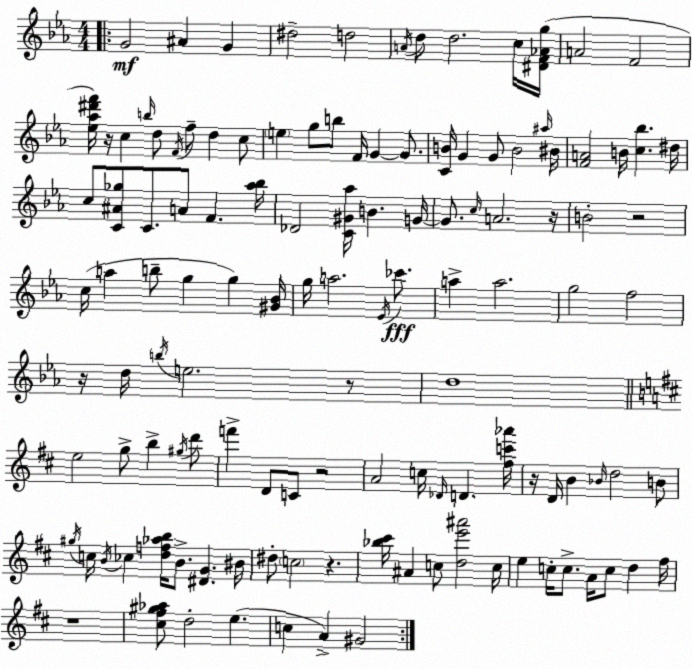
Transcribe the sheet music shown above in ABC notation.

X:1
T:
M:4/4
L:1/8
K:Cm
|: !mf!G4 ^A2 G2 | !tenuto!^d4 =d4 | {/=A/2} d d6 c/2 ([^DF_Ag]/2 | =A4 F4 |
[ea^d'f']/2) z/2 c2 {=b/2} =d {/F/2} !tenuto!f =d2 c | =e2 g =b F/2 G2- G3/2 | [C=B]/2 G2 G =B4 {^a/2} ^B/2 | [F=A]4 =B/2 [c_b]3 ^d/2 |
c [C^A_g] C3/2 =A F3 [_ab]/2 | _D4 [C^Ga]/2 =B3 =G/2- | G3/2 {c/2} =A6 z/2 | .=B4 z4 |
(c/2 =a2 !tenuto!=b g2 g2) [^G_B]/2 | g/2 =a6 {/E/2} !fff!_c'3/2 | !accent!=a2 =a6 | g4 f4 |
z/2 d/2 {/=b/2} =e6 z | d8 ||
K:D
e4 !accent!g !accent!b2 {/^g/2} d' | !accent!=f'2 D =C z4 | A4 =c/2 {_D/2} =D3 [f=c'_a']/2 | z/2 D/2 B2 {_B/2} d4 =B |
{/^g/2} =c/2 {/B/2} _c2 [d=f_ab]/2 !accent!B3/2 [^D=G]3 ^B/2 | .^d =c4 z3 | [_bc']/2 ^A2 =c [de'^a']4 =c/2 | e2 .=c/2 !accent!=c3/2 A/2 =c d2 f/2 |
z8 | [cf^g_a] .d4 (e3 | =c2 !accent!A2) ^G4 :|